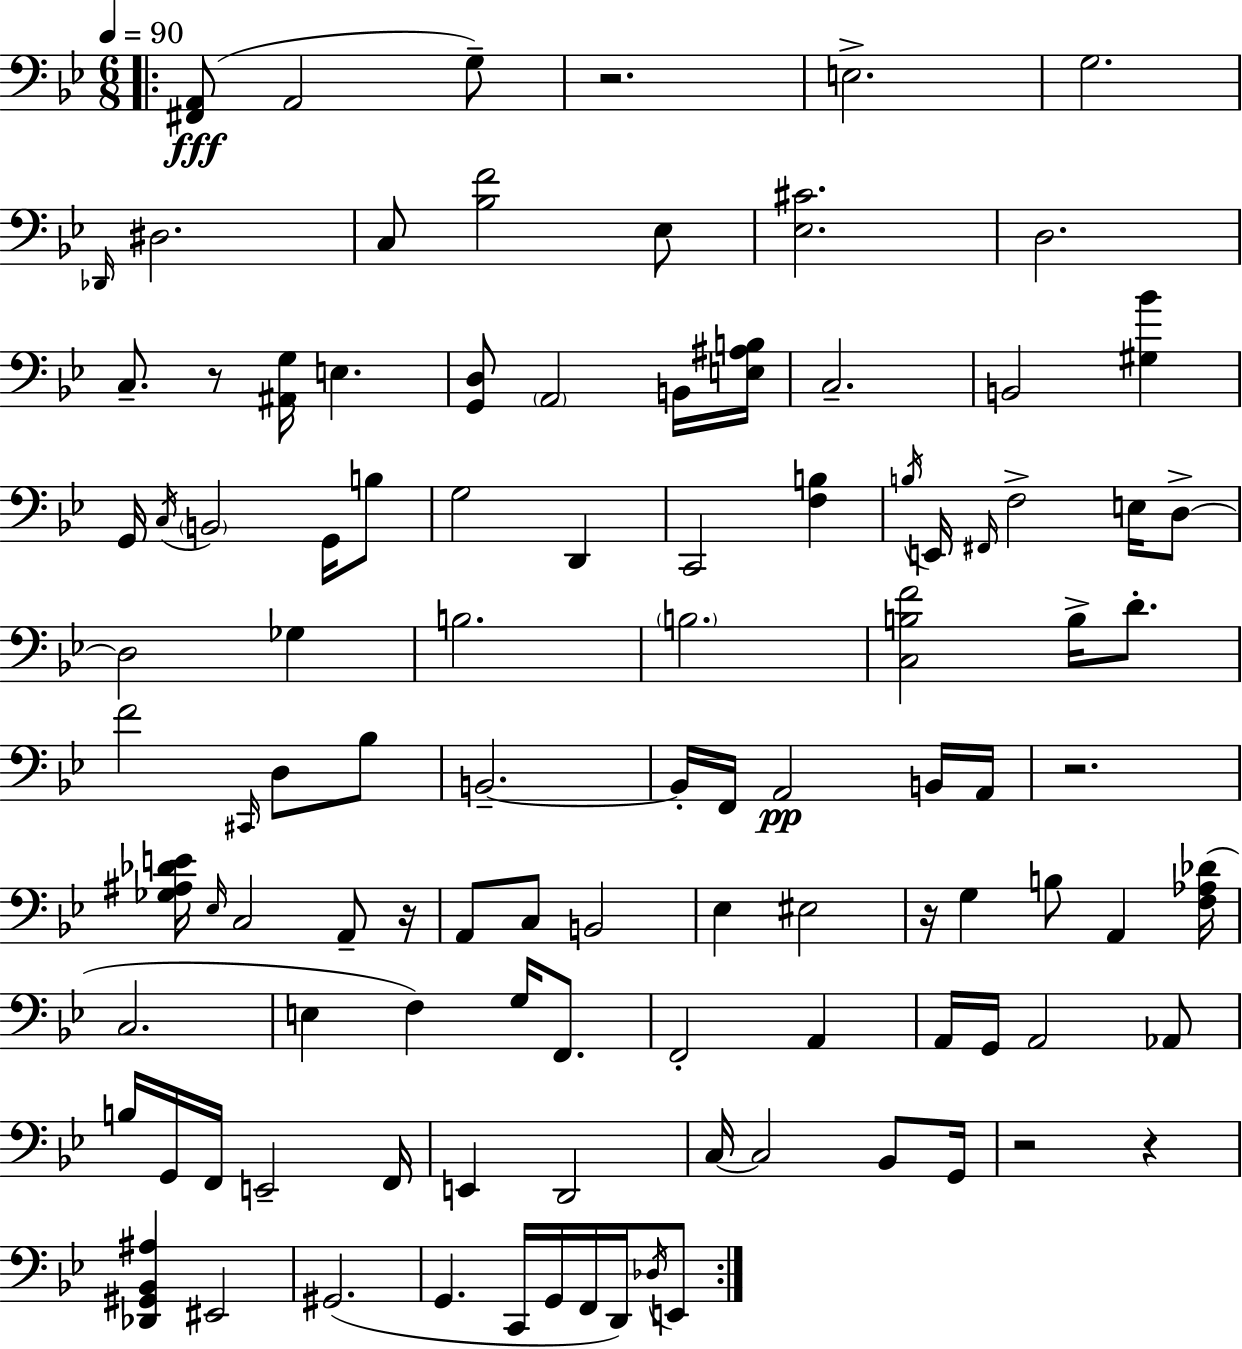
{
  \clef bass
  \numericTimeSignature
  \time 6/8
  \key bes \major
  \tempo 4 = 90
  \repeat volta 2 { \bar ".|:" <fis, a,>8(\fff a,2 g8--) | r2. | e2.-> | g2. | \break \grace { des,16 } dis2. | c8 <bes f'>2 ees8 | <ees cis'>2. | d2. | \break c8.-- r8 <ais, g>16 e4. | <g, d>8 \parenthesize a,2 b,16 <e ais b>16 | c2.-- | b,2 <gis bes'>4 | \break g,16 \acciaccatura { c16 } \parenthesize b,2 g,16 b8 | g2 d,4 | c,2 <f b>4 | \acciaccatura { b16 } e,16 \grace { fis,16 } f2-> e16 d8->~ | \break d2 ges4 | b2. | \parenthesize b2. | <c b f'>2 b16-> d'8.-. | \break f'2 \grace { cis,16 } d8 bes8 | b,2.--~ | b,16-. f,16 a,2\pp b,16 a,16 | r2. | \break <ges ais des' e'>16 \grace { ees16 } c2 a,8-- r16 | a,8 c8 b,2 | ees4 eis2 | r16 g4 b8 a,4 <f aes des'>16( | \break c2. | e4 f4) g16 f,8. | f,2-. a,4 | a,16 g,16 a,2 aes,8 | \break b16 g,16 f,16 e,2-- f,16 | e,4 d,2 | c16~ c2 bes,8 g,16 | r2 r4 | \break <des, gis, bes, ais>4 eis,2 | gis,2.( | g,4. c,16 g,16 f,16 d,16) \acciaccatura { des16 } e,8 | }
}